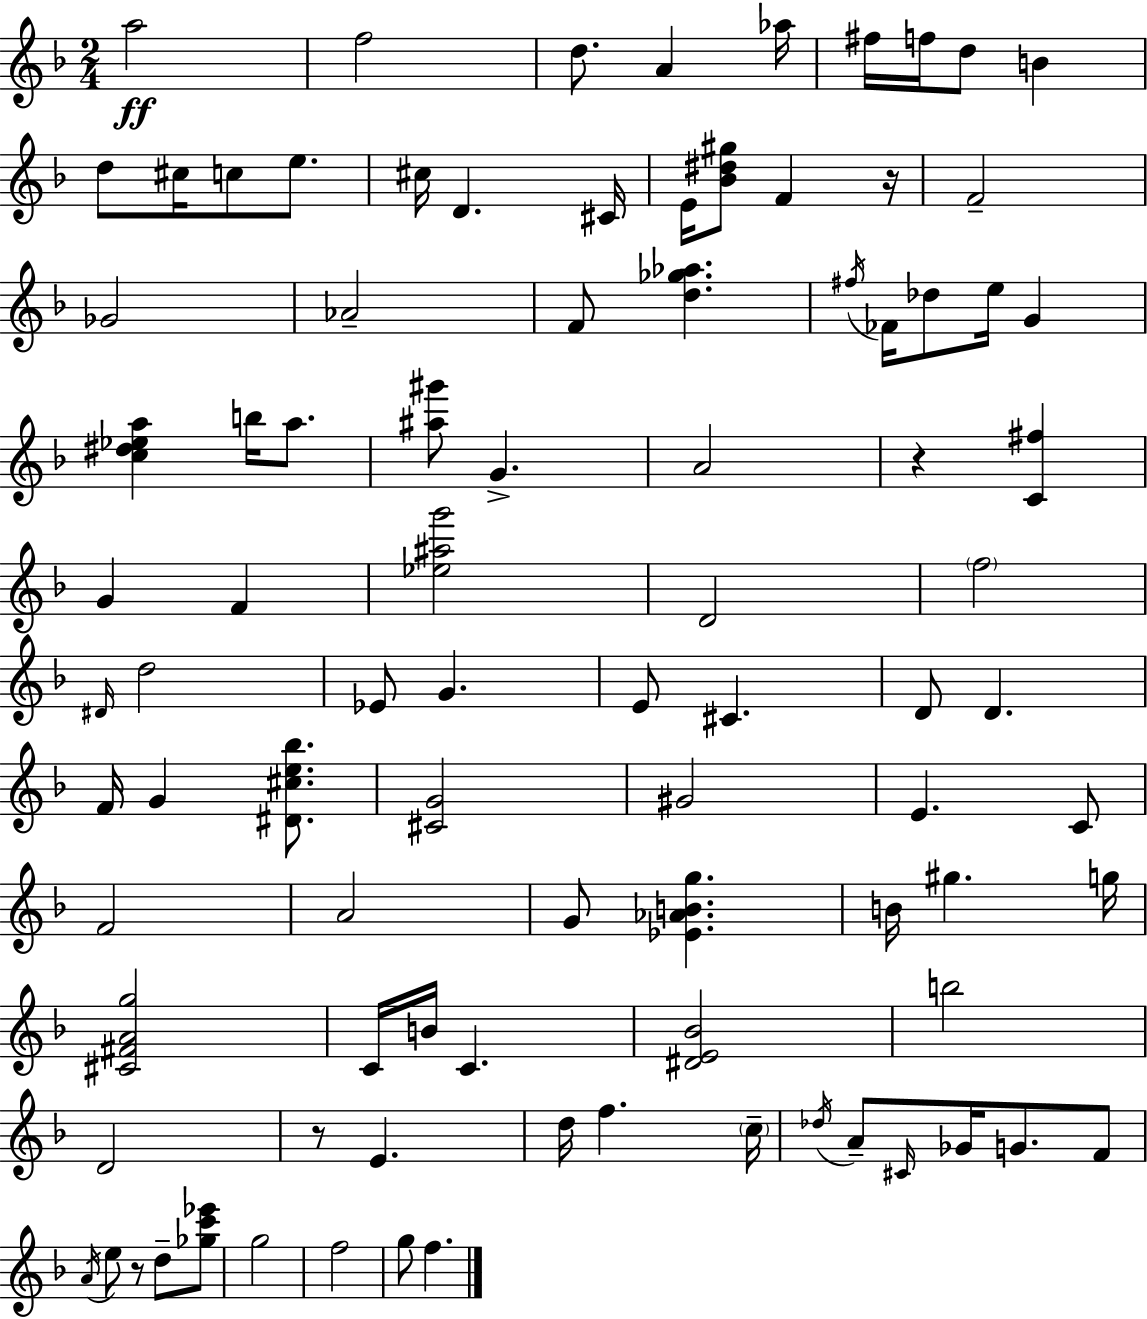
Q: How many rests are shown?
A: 4